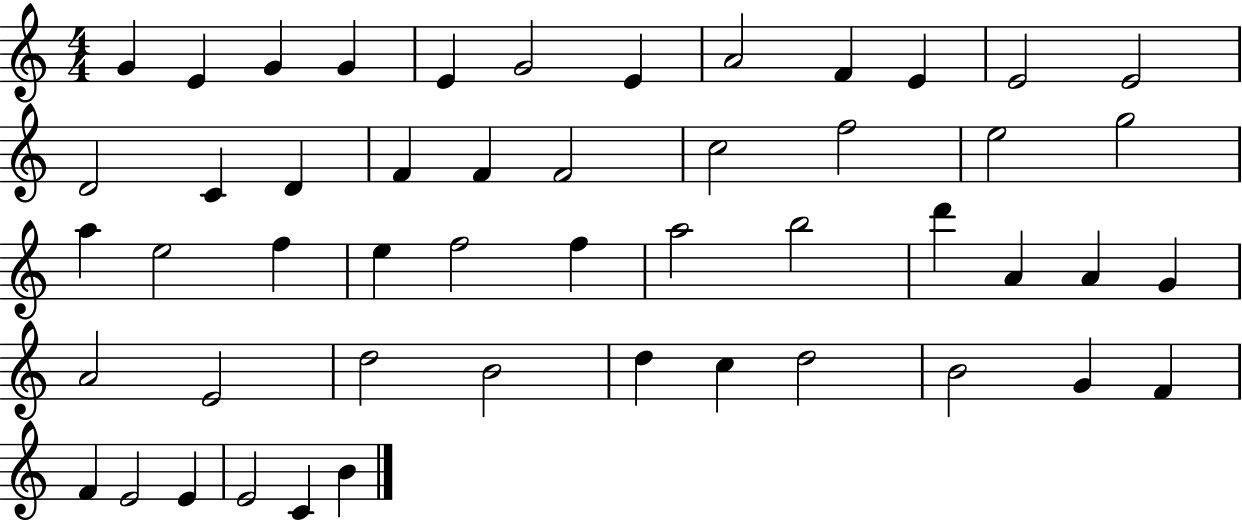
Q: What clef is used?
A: treble